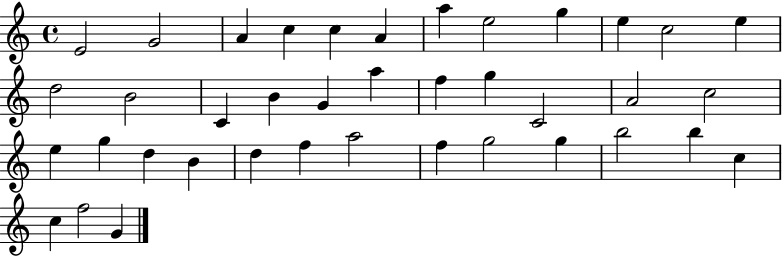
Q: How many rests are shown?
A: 0